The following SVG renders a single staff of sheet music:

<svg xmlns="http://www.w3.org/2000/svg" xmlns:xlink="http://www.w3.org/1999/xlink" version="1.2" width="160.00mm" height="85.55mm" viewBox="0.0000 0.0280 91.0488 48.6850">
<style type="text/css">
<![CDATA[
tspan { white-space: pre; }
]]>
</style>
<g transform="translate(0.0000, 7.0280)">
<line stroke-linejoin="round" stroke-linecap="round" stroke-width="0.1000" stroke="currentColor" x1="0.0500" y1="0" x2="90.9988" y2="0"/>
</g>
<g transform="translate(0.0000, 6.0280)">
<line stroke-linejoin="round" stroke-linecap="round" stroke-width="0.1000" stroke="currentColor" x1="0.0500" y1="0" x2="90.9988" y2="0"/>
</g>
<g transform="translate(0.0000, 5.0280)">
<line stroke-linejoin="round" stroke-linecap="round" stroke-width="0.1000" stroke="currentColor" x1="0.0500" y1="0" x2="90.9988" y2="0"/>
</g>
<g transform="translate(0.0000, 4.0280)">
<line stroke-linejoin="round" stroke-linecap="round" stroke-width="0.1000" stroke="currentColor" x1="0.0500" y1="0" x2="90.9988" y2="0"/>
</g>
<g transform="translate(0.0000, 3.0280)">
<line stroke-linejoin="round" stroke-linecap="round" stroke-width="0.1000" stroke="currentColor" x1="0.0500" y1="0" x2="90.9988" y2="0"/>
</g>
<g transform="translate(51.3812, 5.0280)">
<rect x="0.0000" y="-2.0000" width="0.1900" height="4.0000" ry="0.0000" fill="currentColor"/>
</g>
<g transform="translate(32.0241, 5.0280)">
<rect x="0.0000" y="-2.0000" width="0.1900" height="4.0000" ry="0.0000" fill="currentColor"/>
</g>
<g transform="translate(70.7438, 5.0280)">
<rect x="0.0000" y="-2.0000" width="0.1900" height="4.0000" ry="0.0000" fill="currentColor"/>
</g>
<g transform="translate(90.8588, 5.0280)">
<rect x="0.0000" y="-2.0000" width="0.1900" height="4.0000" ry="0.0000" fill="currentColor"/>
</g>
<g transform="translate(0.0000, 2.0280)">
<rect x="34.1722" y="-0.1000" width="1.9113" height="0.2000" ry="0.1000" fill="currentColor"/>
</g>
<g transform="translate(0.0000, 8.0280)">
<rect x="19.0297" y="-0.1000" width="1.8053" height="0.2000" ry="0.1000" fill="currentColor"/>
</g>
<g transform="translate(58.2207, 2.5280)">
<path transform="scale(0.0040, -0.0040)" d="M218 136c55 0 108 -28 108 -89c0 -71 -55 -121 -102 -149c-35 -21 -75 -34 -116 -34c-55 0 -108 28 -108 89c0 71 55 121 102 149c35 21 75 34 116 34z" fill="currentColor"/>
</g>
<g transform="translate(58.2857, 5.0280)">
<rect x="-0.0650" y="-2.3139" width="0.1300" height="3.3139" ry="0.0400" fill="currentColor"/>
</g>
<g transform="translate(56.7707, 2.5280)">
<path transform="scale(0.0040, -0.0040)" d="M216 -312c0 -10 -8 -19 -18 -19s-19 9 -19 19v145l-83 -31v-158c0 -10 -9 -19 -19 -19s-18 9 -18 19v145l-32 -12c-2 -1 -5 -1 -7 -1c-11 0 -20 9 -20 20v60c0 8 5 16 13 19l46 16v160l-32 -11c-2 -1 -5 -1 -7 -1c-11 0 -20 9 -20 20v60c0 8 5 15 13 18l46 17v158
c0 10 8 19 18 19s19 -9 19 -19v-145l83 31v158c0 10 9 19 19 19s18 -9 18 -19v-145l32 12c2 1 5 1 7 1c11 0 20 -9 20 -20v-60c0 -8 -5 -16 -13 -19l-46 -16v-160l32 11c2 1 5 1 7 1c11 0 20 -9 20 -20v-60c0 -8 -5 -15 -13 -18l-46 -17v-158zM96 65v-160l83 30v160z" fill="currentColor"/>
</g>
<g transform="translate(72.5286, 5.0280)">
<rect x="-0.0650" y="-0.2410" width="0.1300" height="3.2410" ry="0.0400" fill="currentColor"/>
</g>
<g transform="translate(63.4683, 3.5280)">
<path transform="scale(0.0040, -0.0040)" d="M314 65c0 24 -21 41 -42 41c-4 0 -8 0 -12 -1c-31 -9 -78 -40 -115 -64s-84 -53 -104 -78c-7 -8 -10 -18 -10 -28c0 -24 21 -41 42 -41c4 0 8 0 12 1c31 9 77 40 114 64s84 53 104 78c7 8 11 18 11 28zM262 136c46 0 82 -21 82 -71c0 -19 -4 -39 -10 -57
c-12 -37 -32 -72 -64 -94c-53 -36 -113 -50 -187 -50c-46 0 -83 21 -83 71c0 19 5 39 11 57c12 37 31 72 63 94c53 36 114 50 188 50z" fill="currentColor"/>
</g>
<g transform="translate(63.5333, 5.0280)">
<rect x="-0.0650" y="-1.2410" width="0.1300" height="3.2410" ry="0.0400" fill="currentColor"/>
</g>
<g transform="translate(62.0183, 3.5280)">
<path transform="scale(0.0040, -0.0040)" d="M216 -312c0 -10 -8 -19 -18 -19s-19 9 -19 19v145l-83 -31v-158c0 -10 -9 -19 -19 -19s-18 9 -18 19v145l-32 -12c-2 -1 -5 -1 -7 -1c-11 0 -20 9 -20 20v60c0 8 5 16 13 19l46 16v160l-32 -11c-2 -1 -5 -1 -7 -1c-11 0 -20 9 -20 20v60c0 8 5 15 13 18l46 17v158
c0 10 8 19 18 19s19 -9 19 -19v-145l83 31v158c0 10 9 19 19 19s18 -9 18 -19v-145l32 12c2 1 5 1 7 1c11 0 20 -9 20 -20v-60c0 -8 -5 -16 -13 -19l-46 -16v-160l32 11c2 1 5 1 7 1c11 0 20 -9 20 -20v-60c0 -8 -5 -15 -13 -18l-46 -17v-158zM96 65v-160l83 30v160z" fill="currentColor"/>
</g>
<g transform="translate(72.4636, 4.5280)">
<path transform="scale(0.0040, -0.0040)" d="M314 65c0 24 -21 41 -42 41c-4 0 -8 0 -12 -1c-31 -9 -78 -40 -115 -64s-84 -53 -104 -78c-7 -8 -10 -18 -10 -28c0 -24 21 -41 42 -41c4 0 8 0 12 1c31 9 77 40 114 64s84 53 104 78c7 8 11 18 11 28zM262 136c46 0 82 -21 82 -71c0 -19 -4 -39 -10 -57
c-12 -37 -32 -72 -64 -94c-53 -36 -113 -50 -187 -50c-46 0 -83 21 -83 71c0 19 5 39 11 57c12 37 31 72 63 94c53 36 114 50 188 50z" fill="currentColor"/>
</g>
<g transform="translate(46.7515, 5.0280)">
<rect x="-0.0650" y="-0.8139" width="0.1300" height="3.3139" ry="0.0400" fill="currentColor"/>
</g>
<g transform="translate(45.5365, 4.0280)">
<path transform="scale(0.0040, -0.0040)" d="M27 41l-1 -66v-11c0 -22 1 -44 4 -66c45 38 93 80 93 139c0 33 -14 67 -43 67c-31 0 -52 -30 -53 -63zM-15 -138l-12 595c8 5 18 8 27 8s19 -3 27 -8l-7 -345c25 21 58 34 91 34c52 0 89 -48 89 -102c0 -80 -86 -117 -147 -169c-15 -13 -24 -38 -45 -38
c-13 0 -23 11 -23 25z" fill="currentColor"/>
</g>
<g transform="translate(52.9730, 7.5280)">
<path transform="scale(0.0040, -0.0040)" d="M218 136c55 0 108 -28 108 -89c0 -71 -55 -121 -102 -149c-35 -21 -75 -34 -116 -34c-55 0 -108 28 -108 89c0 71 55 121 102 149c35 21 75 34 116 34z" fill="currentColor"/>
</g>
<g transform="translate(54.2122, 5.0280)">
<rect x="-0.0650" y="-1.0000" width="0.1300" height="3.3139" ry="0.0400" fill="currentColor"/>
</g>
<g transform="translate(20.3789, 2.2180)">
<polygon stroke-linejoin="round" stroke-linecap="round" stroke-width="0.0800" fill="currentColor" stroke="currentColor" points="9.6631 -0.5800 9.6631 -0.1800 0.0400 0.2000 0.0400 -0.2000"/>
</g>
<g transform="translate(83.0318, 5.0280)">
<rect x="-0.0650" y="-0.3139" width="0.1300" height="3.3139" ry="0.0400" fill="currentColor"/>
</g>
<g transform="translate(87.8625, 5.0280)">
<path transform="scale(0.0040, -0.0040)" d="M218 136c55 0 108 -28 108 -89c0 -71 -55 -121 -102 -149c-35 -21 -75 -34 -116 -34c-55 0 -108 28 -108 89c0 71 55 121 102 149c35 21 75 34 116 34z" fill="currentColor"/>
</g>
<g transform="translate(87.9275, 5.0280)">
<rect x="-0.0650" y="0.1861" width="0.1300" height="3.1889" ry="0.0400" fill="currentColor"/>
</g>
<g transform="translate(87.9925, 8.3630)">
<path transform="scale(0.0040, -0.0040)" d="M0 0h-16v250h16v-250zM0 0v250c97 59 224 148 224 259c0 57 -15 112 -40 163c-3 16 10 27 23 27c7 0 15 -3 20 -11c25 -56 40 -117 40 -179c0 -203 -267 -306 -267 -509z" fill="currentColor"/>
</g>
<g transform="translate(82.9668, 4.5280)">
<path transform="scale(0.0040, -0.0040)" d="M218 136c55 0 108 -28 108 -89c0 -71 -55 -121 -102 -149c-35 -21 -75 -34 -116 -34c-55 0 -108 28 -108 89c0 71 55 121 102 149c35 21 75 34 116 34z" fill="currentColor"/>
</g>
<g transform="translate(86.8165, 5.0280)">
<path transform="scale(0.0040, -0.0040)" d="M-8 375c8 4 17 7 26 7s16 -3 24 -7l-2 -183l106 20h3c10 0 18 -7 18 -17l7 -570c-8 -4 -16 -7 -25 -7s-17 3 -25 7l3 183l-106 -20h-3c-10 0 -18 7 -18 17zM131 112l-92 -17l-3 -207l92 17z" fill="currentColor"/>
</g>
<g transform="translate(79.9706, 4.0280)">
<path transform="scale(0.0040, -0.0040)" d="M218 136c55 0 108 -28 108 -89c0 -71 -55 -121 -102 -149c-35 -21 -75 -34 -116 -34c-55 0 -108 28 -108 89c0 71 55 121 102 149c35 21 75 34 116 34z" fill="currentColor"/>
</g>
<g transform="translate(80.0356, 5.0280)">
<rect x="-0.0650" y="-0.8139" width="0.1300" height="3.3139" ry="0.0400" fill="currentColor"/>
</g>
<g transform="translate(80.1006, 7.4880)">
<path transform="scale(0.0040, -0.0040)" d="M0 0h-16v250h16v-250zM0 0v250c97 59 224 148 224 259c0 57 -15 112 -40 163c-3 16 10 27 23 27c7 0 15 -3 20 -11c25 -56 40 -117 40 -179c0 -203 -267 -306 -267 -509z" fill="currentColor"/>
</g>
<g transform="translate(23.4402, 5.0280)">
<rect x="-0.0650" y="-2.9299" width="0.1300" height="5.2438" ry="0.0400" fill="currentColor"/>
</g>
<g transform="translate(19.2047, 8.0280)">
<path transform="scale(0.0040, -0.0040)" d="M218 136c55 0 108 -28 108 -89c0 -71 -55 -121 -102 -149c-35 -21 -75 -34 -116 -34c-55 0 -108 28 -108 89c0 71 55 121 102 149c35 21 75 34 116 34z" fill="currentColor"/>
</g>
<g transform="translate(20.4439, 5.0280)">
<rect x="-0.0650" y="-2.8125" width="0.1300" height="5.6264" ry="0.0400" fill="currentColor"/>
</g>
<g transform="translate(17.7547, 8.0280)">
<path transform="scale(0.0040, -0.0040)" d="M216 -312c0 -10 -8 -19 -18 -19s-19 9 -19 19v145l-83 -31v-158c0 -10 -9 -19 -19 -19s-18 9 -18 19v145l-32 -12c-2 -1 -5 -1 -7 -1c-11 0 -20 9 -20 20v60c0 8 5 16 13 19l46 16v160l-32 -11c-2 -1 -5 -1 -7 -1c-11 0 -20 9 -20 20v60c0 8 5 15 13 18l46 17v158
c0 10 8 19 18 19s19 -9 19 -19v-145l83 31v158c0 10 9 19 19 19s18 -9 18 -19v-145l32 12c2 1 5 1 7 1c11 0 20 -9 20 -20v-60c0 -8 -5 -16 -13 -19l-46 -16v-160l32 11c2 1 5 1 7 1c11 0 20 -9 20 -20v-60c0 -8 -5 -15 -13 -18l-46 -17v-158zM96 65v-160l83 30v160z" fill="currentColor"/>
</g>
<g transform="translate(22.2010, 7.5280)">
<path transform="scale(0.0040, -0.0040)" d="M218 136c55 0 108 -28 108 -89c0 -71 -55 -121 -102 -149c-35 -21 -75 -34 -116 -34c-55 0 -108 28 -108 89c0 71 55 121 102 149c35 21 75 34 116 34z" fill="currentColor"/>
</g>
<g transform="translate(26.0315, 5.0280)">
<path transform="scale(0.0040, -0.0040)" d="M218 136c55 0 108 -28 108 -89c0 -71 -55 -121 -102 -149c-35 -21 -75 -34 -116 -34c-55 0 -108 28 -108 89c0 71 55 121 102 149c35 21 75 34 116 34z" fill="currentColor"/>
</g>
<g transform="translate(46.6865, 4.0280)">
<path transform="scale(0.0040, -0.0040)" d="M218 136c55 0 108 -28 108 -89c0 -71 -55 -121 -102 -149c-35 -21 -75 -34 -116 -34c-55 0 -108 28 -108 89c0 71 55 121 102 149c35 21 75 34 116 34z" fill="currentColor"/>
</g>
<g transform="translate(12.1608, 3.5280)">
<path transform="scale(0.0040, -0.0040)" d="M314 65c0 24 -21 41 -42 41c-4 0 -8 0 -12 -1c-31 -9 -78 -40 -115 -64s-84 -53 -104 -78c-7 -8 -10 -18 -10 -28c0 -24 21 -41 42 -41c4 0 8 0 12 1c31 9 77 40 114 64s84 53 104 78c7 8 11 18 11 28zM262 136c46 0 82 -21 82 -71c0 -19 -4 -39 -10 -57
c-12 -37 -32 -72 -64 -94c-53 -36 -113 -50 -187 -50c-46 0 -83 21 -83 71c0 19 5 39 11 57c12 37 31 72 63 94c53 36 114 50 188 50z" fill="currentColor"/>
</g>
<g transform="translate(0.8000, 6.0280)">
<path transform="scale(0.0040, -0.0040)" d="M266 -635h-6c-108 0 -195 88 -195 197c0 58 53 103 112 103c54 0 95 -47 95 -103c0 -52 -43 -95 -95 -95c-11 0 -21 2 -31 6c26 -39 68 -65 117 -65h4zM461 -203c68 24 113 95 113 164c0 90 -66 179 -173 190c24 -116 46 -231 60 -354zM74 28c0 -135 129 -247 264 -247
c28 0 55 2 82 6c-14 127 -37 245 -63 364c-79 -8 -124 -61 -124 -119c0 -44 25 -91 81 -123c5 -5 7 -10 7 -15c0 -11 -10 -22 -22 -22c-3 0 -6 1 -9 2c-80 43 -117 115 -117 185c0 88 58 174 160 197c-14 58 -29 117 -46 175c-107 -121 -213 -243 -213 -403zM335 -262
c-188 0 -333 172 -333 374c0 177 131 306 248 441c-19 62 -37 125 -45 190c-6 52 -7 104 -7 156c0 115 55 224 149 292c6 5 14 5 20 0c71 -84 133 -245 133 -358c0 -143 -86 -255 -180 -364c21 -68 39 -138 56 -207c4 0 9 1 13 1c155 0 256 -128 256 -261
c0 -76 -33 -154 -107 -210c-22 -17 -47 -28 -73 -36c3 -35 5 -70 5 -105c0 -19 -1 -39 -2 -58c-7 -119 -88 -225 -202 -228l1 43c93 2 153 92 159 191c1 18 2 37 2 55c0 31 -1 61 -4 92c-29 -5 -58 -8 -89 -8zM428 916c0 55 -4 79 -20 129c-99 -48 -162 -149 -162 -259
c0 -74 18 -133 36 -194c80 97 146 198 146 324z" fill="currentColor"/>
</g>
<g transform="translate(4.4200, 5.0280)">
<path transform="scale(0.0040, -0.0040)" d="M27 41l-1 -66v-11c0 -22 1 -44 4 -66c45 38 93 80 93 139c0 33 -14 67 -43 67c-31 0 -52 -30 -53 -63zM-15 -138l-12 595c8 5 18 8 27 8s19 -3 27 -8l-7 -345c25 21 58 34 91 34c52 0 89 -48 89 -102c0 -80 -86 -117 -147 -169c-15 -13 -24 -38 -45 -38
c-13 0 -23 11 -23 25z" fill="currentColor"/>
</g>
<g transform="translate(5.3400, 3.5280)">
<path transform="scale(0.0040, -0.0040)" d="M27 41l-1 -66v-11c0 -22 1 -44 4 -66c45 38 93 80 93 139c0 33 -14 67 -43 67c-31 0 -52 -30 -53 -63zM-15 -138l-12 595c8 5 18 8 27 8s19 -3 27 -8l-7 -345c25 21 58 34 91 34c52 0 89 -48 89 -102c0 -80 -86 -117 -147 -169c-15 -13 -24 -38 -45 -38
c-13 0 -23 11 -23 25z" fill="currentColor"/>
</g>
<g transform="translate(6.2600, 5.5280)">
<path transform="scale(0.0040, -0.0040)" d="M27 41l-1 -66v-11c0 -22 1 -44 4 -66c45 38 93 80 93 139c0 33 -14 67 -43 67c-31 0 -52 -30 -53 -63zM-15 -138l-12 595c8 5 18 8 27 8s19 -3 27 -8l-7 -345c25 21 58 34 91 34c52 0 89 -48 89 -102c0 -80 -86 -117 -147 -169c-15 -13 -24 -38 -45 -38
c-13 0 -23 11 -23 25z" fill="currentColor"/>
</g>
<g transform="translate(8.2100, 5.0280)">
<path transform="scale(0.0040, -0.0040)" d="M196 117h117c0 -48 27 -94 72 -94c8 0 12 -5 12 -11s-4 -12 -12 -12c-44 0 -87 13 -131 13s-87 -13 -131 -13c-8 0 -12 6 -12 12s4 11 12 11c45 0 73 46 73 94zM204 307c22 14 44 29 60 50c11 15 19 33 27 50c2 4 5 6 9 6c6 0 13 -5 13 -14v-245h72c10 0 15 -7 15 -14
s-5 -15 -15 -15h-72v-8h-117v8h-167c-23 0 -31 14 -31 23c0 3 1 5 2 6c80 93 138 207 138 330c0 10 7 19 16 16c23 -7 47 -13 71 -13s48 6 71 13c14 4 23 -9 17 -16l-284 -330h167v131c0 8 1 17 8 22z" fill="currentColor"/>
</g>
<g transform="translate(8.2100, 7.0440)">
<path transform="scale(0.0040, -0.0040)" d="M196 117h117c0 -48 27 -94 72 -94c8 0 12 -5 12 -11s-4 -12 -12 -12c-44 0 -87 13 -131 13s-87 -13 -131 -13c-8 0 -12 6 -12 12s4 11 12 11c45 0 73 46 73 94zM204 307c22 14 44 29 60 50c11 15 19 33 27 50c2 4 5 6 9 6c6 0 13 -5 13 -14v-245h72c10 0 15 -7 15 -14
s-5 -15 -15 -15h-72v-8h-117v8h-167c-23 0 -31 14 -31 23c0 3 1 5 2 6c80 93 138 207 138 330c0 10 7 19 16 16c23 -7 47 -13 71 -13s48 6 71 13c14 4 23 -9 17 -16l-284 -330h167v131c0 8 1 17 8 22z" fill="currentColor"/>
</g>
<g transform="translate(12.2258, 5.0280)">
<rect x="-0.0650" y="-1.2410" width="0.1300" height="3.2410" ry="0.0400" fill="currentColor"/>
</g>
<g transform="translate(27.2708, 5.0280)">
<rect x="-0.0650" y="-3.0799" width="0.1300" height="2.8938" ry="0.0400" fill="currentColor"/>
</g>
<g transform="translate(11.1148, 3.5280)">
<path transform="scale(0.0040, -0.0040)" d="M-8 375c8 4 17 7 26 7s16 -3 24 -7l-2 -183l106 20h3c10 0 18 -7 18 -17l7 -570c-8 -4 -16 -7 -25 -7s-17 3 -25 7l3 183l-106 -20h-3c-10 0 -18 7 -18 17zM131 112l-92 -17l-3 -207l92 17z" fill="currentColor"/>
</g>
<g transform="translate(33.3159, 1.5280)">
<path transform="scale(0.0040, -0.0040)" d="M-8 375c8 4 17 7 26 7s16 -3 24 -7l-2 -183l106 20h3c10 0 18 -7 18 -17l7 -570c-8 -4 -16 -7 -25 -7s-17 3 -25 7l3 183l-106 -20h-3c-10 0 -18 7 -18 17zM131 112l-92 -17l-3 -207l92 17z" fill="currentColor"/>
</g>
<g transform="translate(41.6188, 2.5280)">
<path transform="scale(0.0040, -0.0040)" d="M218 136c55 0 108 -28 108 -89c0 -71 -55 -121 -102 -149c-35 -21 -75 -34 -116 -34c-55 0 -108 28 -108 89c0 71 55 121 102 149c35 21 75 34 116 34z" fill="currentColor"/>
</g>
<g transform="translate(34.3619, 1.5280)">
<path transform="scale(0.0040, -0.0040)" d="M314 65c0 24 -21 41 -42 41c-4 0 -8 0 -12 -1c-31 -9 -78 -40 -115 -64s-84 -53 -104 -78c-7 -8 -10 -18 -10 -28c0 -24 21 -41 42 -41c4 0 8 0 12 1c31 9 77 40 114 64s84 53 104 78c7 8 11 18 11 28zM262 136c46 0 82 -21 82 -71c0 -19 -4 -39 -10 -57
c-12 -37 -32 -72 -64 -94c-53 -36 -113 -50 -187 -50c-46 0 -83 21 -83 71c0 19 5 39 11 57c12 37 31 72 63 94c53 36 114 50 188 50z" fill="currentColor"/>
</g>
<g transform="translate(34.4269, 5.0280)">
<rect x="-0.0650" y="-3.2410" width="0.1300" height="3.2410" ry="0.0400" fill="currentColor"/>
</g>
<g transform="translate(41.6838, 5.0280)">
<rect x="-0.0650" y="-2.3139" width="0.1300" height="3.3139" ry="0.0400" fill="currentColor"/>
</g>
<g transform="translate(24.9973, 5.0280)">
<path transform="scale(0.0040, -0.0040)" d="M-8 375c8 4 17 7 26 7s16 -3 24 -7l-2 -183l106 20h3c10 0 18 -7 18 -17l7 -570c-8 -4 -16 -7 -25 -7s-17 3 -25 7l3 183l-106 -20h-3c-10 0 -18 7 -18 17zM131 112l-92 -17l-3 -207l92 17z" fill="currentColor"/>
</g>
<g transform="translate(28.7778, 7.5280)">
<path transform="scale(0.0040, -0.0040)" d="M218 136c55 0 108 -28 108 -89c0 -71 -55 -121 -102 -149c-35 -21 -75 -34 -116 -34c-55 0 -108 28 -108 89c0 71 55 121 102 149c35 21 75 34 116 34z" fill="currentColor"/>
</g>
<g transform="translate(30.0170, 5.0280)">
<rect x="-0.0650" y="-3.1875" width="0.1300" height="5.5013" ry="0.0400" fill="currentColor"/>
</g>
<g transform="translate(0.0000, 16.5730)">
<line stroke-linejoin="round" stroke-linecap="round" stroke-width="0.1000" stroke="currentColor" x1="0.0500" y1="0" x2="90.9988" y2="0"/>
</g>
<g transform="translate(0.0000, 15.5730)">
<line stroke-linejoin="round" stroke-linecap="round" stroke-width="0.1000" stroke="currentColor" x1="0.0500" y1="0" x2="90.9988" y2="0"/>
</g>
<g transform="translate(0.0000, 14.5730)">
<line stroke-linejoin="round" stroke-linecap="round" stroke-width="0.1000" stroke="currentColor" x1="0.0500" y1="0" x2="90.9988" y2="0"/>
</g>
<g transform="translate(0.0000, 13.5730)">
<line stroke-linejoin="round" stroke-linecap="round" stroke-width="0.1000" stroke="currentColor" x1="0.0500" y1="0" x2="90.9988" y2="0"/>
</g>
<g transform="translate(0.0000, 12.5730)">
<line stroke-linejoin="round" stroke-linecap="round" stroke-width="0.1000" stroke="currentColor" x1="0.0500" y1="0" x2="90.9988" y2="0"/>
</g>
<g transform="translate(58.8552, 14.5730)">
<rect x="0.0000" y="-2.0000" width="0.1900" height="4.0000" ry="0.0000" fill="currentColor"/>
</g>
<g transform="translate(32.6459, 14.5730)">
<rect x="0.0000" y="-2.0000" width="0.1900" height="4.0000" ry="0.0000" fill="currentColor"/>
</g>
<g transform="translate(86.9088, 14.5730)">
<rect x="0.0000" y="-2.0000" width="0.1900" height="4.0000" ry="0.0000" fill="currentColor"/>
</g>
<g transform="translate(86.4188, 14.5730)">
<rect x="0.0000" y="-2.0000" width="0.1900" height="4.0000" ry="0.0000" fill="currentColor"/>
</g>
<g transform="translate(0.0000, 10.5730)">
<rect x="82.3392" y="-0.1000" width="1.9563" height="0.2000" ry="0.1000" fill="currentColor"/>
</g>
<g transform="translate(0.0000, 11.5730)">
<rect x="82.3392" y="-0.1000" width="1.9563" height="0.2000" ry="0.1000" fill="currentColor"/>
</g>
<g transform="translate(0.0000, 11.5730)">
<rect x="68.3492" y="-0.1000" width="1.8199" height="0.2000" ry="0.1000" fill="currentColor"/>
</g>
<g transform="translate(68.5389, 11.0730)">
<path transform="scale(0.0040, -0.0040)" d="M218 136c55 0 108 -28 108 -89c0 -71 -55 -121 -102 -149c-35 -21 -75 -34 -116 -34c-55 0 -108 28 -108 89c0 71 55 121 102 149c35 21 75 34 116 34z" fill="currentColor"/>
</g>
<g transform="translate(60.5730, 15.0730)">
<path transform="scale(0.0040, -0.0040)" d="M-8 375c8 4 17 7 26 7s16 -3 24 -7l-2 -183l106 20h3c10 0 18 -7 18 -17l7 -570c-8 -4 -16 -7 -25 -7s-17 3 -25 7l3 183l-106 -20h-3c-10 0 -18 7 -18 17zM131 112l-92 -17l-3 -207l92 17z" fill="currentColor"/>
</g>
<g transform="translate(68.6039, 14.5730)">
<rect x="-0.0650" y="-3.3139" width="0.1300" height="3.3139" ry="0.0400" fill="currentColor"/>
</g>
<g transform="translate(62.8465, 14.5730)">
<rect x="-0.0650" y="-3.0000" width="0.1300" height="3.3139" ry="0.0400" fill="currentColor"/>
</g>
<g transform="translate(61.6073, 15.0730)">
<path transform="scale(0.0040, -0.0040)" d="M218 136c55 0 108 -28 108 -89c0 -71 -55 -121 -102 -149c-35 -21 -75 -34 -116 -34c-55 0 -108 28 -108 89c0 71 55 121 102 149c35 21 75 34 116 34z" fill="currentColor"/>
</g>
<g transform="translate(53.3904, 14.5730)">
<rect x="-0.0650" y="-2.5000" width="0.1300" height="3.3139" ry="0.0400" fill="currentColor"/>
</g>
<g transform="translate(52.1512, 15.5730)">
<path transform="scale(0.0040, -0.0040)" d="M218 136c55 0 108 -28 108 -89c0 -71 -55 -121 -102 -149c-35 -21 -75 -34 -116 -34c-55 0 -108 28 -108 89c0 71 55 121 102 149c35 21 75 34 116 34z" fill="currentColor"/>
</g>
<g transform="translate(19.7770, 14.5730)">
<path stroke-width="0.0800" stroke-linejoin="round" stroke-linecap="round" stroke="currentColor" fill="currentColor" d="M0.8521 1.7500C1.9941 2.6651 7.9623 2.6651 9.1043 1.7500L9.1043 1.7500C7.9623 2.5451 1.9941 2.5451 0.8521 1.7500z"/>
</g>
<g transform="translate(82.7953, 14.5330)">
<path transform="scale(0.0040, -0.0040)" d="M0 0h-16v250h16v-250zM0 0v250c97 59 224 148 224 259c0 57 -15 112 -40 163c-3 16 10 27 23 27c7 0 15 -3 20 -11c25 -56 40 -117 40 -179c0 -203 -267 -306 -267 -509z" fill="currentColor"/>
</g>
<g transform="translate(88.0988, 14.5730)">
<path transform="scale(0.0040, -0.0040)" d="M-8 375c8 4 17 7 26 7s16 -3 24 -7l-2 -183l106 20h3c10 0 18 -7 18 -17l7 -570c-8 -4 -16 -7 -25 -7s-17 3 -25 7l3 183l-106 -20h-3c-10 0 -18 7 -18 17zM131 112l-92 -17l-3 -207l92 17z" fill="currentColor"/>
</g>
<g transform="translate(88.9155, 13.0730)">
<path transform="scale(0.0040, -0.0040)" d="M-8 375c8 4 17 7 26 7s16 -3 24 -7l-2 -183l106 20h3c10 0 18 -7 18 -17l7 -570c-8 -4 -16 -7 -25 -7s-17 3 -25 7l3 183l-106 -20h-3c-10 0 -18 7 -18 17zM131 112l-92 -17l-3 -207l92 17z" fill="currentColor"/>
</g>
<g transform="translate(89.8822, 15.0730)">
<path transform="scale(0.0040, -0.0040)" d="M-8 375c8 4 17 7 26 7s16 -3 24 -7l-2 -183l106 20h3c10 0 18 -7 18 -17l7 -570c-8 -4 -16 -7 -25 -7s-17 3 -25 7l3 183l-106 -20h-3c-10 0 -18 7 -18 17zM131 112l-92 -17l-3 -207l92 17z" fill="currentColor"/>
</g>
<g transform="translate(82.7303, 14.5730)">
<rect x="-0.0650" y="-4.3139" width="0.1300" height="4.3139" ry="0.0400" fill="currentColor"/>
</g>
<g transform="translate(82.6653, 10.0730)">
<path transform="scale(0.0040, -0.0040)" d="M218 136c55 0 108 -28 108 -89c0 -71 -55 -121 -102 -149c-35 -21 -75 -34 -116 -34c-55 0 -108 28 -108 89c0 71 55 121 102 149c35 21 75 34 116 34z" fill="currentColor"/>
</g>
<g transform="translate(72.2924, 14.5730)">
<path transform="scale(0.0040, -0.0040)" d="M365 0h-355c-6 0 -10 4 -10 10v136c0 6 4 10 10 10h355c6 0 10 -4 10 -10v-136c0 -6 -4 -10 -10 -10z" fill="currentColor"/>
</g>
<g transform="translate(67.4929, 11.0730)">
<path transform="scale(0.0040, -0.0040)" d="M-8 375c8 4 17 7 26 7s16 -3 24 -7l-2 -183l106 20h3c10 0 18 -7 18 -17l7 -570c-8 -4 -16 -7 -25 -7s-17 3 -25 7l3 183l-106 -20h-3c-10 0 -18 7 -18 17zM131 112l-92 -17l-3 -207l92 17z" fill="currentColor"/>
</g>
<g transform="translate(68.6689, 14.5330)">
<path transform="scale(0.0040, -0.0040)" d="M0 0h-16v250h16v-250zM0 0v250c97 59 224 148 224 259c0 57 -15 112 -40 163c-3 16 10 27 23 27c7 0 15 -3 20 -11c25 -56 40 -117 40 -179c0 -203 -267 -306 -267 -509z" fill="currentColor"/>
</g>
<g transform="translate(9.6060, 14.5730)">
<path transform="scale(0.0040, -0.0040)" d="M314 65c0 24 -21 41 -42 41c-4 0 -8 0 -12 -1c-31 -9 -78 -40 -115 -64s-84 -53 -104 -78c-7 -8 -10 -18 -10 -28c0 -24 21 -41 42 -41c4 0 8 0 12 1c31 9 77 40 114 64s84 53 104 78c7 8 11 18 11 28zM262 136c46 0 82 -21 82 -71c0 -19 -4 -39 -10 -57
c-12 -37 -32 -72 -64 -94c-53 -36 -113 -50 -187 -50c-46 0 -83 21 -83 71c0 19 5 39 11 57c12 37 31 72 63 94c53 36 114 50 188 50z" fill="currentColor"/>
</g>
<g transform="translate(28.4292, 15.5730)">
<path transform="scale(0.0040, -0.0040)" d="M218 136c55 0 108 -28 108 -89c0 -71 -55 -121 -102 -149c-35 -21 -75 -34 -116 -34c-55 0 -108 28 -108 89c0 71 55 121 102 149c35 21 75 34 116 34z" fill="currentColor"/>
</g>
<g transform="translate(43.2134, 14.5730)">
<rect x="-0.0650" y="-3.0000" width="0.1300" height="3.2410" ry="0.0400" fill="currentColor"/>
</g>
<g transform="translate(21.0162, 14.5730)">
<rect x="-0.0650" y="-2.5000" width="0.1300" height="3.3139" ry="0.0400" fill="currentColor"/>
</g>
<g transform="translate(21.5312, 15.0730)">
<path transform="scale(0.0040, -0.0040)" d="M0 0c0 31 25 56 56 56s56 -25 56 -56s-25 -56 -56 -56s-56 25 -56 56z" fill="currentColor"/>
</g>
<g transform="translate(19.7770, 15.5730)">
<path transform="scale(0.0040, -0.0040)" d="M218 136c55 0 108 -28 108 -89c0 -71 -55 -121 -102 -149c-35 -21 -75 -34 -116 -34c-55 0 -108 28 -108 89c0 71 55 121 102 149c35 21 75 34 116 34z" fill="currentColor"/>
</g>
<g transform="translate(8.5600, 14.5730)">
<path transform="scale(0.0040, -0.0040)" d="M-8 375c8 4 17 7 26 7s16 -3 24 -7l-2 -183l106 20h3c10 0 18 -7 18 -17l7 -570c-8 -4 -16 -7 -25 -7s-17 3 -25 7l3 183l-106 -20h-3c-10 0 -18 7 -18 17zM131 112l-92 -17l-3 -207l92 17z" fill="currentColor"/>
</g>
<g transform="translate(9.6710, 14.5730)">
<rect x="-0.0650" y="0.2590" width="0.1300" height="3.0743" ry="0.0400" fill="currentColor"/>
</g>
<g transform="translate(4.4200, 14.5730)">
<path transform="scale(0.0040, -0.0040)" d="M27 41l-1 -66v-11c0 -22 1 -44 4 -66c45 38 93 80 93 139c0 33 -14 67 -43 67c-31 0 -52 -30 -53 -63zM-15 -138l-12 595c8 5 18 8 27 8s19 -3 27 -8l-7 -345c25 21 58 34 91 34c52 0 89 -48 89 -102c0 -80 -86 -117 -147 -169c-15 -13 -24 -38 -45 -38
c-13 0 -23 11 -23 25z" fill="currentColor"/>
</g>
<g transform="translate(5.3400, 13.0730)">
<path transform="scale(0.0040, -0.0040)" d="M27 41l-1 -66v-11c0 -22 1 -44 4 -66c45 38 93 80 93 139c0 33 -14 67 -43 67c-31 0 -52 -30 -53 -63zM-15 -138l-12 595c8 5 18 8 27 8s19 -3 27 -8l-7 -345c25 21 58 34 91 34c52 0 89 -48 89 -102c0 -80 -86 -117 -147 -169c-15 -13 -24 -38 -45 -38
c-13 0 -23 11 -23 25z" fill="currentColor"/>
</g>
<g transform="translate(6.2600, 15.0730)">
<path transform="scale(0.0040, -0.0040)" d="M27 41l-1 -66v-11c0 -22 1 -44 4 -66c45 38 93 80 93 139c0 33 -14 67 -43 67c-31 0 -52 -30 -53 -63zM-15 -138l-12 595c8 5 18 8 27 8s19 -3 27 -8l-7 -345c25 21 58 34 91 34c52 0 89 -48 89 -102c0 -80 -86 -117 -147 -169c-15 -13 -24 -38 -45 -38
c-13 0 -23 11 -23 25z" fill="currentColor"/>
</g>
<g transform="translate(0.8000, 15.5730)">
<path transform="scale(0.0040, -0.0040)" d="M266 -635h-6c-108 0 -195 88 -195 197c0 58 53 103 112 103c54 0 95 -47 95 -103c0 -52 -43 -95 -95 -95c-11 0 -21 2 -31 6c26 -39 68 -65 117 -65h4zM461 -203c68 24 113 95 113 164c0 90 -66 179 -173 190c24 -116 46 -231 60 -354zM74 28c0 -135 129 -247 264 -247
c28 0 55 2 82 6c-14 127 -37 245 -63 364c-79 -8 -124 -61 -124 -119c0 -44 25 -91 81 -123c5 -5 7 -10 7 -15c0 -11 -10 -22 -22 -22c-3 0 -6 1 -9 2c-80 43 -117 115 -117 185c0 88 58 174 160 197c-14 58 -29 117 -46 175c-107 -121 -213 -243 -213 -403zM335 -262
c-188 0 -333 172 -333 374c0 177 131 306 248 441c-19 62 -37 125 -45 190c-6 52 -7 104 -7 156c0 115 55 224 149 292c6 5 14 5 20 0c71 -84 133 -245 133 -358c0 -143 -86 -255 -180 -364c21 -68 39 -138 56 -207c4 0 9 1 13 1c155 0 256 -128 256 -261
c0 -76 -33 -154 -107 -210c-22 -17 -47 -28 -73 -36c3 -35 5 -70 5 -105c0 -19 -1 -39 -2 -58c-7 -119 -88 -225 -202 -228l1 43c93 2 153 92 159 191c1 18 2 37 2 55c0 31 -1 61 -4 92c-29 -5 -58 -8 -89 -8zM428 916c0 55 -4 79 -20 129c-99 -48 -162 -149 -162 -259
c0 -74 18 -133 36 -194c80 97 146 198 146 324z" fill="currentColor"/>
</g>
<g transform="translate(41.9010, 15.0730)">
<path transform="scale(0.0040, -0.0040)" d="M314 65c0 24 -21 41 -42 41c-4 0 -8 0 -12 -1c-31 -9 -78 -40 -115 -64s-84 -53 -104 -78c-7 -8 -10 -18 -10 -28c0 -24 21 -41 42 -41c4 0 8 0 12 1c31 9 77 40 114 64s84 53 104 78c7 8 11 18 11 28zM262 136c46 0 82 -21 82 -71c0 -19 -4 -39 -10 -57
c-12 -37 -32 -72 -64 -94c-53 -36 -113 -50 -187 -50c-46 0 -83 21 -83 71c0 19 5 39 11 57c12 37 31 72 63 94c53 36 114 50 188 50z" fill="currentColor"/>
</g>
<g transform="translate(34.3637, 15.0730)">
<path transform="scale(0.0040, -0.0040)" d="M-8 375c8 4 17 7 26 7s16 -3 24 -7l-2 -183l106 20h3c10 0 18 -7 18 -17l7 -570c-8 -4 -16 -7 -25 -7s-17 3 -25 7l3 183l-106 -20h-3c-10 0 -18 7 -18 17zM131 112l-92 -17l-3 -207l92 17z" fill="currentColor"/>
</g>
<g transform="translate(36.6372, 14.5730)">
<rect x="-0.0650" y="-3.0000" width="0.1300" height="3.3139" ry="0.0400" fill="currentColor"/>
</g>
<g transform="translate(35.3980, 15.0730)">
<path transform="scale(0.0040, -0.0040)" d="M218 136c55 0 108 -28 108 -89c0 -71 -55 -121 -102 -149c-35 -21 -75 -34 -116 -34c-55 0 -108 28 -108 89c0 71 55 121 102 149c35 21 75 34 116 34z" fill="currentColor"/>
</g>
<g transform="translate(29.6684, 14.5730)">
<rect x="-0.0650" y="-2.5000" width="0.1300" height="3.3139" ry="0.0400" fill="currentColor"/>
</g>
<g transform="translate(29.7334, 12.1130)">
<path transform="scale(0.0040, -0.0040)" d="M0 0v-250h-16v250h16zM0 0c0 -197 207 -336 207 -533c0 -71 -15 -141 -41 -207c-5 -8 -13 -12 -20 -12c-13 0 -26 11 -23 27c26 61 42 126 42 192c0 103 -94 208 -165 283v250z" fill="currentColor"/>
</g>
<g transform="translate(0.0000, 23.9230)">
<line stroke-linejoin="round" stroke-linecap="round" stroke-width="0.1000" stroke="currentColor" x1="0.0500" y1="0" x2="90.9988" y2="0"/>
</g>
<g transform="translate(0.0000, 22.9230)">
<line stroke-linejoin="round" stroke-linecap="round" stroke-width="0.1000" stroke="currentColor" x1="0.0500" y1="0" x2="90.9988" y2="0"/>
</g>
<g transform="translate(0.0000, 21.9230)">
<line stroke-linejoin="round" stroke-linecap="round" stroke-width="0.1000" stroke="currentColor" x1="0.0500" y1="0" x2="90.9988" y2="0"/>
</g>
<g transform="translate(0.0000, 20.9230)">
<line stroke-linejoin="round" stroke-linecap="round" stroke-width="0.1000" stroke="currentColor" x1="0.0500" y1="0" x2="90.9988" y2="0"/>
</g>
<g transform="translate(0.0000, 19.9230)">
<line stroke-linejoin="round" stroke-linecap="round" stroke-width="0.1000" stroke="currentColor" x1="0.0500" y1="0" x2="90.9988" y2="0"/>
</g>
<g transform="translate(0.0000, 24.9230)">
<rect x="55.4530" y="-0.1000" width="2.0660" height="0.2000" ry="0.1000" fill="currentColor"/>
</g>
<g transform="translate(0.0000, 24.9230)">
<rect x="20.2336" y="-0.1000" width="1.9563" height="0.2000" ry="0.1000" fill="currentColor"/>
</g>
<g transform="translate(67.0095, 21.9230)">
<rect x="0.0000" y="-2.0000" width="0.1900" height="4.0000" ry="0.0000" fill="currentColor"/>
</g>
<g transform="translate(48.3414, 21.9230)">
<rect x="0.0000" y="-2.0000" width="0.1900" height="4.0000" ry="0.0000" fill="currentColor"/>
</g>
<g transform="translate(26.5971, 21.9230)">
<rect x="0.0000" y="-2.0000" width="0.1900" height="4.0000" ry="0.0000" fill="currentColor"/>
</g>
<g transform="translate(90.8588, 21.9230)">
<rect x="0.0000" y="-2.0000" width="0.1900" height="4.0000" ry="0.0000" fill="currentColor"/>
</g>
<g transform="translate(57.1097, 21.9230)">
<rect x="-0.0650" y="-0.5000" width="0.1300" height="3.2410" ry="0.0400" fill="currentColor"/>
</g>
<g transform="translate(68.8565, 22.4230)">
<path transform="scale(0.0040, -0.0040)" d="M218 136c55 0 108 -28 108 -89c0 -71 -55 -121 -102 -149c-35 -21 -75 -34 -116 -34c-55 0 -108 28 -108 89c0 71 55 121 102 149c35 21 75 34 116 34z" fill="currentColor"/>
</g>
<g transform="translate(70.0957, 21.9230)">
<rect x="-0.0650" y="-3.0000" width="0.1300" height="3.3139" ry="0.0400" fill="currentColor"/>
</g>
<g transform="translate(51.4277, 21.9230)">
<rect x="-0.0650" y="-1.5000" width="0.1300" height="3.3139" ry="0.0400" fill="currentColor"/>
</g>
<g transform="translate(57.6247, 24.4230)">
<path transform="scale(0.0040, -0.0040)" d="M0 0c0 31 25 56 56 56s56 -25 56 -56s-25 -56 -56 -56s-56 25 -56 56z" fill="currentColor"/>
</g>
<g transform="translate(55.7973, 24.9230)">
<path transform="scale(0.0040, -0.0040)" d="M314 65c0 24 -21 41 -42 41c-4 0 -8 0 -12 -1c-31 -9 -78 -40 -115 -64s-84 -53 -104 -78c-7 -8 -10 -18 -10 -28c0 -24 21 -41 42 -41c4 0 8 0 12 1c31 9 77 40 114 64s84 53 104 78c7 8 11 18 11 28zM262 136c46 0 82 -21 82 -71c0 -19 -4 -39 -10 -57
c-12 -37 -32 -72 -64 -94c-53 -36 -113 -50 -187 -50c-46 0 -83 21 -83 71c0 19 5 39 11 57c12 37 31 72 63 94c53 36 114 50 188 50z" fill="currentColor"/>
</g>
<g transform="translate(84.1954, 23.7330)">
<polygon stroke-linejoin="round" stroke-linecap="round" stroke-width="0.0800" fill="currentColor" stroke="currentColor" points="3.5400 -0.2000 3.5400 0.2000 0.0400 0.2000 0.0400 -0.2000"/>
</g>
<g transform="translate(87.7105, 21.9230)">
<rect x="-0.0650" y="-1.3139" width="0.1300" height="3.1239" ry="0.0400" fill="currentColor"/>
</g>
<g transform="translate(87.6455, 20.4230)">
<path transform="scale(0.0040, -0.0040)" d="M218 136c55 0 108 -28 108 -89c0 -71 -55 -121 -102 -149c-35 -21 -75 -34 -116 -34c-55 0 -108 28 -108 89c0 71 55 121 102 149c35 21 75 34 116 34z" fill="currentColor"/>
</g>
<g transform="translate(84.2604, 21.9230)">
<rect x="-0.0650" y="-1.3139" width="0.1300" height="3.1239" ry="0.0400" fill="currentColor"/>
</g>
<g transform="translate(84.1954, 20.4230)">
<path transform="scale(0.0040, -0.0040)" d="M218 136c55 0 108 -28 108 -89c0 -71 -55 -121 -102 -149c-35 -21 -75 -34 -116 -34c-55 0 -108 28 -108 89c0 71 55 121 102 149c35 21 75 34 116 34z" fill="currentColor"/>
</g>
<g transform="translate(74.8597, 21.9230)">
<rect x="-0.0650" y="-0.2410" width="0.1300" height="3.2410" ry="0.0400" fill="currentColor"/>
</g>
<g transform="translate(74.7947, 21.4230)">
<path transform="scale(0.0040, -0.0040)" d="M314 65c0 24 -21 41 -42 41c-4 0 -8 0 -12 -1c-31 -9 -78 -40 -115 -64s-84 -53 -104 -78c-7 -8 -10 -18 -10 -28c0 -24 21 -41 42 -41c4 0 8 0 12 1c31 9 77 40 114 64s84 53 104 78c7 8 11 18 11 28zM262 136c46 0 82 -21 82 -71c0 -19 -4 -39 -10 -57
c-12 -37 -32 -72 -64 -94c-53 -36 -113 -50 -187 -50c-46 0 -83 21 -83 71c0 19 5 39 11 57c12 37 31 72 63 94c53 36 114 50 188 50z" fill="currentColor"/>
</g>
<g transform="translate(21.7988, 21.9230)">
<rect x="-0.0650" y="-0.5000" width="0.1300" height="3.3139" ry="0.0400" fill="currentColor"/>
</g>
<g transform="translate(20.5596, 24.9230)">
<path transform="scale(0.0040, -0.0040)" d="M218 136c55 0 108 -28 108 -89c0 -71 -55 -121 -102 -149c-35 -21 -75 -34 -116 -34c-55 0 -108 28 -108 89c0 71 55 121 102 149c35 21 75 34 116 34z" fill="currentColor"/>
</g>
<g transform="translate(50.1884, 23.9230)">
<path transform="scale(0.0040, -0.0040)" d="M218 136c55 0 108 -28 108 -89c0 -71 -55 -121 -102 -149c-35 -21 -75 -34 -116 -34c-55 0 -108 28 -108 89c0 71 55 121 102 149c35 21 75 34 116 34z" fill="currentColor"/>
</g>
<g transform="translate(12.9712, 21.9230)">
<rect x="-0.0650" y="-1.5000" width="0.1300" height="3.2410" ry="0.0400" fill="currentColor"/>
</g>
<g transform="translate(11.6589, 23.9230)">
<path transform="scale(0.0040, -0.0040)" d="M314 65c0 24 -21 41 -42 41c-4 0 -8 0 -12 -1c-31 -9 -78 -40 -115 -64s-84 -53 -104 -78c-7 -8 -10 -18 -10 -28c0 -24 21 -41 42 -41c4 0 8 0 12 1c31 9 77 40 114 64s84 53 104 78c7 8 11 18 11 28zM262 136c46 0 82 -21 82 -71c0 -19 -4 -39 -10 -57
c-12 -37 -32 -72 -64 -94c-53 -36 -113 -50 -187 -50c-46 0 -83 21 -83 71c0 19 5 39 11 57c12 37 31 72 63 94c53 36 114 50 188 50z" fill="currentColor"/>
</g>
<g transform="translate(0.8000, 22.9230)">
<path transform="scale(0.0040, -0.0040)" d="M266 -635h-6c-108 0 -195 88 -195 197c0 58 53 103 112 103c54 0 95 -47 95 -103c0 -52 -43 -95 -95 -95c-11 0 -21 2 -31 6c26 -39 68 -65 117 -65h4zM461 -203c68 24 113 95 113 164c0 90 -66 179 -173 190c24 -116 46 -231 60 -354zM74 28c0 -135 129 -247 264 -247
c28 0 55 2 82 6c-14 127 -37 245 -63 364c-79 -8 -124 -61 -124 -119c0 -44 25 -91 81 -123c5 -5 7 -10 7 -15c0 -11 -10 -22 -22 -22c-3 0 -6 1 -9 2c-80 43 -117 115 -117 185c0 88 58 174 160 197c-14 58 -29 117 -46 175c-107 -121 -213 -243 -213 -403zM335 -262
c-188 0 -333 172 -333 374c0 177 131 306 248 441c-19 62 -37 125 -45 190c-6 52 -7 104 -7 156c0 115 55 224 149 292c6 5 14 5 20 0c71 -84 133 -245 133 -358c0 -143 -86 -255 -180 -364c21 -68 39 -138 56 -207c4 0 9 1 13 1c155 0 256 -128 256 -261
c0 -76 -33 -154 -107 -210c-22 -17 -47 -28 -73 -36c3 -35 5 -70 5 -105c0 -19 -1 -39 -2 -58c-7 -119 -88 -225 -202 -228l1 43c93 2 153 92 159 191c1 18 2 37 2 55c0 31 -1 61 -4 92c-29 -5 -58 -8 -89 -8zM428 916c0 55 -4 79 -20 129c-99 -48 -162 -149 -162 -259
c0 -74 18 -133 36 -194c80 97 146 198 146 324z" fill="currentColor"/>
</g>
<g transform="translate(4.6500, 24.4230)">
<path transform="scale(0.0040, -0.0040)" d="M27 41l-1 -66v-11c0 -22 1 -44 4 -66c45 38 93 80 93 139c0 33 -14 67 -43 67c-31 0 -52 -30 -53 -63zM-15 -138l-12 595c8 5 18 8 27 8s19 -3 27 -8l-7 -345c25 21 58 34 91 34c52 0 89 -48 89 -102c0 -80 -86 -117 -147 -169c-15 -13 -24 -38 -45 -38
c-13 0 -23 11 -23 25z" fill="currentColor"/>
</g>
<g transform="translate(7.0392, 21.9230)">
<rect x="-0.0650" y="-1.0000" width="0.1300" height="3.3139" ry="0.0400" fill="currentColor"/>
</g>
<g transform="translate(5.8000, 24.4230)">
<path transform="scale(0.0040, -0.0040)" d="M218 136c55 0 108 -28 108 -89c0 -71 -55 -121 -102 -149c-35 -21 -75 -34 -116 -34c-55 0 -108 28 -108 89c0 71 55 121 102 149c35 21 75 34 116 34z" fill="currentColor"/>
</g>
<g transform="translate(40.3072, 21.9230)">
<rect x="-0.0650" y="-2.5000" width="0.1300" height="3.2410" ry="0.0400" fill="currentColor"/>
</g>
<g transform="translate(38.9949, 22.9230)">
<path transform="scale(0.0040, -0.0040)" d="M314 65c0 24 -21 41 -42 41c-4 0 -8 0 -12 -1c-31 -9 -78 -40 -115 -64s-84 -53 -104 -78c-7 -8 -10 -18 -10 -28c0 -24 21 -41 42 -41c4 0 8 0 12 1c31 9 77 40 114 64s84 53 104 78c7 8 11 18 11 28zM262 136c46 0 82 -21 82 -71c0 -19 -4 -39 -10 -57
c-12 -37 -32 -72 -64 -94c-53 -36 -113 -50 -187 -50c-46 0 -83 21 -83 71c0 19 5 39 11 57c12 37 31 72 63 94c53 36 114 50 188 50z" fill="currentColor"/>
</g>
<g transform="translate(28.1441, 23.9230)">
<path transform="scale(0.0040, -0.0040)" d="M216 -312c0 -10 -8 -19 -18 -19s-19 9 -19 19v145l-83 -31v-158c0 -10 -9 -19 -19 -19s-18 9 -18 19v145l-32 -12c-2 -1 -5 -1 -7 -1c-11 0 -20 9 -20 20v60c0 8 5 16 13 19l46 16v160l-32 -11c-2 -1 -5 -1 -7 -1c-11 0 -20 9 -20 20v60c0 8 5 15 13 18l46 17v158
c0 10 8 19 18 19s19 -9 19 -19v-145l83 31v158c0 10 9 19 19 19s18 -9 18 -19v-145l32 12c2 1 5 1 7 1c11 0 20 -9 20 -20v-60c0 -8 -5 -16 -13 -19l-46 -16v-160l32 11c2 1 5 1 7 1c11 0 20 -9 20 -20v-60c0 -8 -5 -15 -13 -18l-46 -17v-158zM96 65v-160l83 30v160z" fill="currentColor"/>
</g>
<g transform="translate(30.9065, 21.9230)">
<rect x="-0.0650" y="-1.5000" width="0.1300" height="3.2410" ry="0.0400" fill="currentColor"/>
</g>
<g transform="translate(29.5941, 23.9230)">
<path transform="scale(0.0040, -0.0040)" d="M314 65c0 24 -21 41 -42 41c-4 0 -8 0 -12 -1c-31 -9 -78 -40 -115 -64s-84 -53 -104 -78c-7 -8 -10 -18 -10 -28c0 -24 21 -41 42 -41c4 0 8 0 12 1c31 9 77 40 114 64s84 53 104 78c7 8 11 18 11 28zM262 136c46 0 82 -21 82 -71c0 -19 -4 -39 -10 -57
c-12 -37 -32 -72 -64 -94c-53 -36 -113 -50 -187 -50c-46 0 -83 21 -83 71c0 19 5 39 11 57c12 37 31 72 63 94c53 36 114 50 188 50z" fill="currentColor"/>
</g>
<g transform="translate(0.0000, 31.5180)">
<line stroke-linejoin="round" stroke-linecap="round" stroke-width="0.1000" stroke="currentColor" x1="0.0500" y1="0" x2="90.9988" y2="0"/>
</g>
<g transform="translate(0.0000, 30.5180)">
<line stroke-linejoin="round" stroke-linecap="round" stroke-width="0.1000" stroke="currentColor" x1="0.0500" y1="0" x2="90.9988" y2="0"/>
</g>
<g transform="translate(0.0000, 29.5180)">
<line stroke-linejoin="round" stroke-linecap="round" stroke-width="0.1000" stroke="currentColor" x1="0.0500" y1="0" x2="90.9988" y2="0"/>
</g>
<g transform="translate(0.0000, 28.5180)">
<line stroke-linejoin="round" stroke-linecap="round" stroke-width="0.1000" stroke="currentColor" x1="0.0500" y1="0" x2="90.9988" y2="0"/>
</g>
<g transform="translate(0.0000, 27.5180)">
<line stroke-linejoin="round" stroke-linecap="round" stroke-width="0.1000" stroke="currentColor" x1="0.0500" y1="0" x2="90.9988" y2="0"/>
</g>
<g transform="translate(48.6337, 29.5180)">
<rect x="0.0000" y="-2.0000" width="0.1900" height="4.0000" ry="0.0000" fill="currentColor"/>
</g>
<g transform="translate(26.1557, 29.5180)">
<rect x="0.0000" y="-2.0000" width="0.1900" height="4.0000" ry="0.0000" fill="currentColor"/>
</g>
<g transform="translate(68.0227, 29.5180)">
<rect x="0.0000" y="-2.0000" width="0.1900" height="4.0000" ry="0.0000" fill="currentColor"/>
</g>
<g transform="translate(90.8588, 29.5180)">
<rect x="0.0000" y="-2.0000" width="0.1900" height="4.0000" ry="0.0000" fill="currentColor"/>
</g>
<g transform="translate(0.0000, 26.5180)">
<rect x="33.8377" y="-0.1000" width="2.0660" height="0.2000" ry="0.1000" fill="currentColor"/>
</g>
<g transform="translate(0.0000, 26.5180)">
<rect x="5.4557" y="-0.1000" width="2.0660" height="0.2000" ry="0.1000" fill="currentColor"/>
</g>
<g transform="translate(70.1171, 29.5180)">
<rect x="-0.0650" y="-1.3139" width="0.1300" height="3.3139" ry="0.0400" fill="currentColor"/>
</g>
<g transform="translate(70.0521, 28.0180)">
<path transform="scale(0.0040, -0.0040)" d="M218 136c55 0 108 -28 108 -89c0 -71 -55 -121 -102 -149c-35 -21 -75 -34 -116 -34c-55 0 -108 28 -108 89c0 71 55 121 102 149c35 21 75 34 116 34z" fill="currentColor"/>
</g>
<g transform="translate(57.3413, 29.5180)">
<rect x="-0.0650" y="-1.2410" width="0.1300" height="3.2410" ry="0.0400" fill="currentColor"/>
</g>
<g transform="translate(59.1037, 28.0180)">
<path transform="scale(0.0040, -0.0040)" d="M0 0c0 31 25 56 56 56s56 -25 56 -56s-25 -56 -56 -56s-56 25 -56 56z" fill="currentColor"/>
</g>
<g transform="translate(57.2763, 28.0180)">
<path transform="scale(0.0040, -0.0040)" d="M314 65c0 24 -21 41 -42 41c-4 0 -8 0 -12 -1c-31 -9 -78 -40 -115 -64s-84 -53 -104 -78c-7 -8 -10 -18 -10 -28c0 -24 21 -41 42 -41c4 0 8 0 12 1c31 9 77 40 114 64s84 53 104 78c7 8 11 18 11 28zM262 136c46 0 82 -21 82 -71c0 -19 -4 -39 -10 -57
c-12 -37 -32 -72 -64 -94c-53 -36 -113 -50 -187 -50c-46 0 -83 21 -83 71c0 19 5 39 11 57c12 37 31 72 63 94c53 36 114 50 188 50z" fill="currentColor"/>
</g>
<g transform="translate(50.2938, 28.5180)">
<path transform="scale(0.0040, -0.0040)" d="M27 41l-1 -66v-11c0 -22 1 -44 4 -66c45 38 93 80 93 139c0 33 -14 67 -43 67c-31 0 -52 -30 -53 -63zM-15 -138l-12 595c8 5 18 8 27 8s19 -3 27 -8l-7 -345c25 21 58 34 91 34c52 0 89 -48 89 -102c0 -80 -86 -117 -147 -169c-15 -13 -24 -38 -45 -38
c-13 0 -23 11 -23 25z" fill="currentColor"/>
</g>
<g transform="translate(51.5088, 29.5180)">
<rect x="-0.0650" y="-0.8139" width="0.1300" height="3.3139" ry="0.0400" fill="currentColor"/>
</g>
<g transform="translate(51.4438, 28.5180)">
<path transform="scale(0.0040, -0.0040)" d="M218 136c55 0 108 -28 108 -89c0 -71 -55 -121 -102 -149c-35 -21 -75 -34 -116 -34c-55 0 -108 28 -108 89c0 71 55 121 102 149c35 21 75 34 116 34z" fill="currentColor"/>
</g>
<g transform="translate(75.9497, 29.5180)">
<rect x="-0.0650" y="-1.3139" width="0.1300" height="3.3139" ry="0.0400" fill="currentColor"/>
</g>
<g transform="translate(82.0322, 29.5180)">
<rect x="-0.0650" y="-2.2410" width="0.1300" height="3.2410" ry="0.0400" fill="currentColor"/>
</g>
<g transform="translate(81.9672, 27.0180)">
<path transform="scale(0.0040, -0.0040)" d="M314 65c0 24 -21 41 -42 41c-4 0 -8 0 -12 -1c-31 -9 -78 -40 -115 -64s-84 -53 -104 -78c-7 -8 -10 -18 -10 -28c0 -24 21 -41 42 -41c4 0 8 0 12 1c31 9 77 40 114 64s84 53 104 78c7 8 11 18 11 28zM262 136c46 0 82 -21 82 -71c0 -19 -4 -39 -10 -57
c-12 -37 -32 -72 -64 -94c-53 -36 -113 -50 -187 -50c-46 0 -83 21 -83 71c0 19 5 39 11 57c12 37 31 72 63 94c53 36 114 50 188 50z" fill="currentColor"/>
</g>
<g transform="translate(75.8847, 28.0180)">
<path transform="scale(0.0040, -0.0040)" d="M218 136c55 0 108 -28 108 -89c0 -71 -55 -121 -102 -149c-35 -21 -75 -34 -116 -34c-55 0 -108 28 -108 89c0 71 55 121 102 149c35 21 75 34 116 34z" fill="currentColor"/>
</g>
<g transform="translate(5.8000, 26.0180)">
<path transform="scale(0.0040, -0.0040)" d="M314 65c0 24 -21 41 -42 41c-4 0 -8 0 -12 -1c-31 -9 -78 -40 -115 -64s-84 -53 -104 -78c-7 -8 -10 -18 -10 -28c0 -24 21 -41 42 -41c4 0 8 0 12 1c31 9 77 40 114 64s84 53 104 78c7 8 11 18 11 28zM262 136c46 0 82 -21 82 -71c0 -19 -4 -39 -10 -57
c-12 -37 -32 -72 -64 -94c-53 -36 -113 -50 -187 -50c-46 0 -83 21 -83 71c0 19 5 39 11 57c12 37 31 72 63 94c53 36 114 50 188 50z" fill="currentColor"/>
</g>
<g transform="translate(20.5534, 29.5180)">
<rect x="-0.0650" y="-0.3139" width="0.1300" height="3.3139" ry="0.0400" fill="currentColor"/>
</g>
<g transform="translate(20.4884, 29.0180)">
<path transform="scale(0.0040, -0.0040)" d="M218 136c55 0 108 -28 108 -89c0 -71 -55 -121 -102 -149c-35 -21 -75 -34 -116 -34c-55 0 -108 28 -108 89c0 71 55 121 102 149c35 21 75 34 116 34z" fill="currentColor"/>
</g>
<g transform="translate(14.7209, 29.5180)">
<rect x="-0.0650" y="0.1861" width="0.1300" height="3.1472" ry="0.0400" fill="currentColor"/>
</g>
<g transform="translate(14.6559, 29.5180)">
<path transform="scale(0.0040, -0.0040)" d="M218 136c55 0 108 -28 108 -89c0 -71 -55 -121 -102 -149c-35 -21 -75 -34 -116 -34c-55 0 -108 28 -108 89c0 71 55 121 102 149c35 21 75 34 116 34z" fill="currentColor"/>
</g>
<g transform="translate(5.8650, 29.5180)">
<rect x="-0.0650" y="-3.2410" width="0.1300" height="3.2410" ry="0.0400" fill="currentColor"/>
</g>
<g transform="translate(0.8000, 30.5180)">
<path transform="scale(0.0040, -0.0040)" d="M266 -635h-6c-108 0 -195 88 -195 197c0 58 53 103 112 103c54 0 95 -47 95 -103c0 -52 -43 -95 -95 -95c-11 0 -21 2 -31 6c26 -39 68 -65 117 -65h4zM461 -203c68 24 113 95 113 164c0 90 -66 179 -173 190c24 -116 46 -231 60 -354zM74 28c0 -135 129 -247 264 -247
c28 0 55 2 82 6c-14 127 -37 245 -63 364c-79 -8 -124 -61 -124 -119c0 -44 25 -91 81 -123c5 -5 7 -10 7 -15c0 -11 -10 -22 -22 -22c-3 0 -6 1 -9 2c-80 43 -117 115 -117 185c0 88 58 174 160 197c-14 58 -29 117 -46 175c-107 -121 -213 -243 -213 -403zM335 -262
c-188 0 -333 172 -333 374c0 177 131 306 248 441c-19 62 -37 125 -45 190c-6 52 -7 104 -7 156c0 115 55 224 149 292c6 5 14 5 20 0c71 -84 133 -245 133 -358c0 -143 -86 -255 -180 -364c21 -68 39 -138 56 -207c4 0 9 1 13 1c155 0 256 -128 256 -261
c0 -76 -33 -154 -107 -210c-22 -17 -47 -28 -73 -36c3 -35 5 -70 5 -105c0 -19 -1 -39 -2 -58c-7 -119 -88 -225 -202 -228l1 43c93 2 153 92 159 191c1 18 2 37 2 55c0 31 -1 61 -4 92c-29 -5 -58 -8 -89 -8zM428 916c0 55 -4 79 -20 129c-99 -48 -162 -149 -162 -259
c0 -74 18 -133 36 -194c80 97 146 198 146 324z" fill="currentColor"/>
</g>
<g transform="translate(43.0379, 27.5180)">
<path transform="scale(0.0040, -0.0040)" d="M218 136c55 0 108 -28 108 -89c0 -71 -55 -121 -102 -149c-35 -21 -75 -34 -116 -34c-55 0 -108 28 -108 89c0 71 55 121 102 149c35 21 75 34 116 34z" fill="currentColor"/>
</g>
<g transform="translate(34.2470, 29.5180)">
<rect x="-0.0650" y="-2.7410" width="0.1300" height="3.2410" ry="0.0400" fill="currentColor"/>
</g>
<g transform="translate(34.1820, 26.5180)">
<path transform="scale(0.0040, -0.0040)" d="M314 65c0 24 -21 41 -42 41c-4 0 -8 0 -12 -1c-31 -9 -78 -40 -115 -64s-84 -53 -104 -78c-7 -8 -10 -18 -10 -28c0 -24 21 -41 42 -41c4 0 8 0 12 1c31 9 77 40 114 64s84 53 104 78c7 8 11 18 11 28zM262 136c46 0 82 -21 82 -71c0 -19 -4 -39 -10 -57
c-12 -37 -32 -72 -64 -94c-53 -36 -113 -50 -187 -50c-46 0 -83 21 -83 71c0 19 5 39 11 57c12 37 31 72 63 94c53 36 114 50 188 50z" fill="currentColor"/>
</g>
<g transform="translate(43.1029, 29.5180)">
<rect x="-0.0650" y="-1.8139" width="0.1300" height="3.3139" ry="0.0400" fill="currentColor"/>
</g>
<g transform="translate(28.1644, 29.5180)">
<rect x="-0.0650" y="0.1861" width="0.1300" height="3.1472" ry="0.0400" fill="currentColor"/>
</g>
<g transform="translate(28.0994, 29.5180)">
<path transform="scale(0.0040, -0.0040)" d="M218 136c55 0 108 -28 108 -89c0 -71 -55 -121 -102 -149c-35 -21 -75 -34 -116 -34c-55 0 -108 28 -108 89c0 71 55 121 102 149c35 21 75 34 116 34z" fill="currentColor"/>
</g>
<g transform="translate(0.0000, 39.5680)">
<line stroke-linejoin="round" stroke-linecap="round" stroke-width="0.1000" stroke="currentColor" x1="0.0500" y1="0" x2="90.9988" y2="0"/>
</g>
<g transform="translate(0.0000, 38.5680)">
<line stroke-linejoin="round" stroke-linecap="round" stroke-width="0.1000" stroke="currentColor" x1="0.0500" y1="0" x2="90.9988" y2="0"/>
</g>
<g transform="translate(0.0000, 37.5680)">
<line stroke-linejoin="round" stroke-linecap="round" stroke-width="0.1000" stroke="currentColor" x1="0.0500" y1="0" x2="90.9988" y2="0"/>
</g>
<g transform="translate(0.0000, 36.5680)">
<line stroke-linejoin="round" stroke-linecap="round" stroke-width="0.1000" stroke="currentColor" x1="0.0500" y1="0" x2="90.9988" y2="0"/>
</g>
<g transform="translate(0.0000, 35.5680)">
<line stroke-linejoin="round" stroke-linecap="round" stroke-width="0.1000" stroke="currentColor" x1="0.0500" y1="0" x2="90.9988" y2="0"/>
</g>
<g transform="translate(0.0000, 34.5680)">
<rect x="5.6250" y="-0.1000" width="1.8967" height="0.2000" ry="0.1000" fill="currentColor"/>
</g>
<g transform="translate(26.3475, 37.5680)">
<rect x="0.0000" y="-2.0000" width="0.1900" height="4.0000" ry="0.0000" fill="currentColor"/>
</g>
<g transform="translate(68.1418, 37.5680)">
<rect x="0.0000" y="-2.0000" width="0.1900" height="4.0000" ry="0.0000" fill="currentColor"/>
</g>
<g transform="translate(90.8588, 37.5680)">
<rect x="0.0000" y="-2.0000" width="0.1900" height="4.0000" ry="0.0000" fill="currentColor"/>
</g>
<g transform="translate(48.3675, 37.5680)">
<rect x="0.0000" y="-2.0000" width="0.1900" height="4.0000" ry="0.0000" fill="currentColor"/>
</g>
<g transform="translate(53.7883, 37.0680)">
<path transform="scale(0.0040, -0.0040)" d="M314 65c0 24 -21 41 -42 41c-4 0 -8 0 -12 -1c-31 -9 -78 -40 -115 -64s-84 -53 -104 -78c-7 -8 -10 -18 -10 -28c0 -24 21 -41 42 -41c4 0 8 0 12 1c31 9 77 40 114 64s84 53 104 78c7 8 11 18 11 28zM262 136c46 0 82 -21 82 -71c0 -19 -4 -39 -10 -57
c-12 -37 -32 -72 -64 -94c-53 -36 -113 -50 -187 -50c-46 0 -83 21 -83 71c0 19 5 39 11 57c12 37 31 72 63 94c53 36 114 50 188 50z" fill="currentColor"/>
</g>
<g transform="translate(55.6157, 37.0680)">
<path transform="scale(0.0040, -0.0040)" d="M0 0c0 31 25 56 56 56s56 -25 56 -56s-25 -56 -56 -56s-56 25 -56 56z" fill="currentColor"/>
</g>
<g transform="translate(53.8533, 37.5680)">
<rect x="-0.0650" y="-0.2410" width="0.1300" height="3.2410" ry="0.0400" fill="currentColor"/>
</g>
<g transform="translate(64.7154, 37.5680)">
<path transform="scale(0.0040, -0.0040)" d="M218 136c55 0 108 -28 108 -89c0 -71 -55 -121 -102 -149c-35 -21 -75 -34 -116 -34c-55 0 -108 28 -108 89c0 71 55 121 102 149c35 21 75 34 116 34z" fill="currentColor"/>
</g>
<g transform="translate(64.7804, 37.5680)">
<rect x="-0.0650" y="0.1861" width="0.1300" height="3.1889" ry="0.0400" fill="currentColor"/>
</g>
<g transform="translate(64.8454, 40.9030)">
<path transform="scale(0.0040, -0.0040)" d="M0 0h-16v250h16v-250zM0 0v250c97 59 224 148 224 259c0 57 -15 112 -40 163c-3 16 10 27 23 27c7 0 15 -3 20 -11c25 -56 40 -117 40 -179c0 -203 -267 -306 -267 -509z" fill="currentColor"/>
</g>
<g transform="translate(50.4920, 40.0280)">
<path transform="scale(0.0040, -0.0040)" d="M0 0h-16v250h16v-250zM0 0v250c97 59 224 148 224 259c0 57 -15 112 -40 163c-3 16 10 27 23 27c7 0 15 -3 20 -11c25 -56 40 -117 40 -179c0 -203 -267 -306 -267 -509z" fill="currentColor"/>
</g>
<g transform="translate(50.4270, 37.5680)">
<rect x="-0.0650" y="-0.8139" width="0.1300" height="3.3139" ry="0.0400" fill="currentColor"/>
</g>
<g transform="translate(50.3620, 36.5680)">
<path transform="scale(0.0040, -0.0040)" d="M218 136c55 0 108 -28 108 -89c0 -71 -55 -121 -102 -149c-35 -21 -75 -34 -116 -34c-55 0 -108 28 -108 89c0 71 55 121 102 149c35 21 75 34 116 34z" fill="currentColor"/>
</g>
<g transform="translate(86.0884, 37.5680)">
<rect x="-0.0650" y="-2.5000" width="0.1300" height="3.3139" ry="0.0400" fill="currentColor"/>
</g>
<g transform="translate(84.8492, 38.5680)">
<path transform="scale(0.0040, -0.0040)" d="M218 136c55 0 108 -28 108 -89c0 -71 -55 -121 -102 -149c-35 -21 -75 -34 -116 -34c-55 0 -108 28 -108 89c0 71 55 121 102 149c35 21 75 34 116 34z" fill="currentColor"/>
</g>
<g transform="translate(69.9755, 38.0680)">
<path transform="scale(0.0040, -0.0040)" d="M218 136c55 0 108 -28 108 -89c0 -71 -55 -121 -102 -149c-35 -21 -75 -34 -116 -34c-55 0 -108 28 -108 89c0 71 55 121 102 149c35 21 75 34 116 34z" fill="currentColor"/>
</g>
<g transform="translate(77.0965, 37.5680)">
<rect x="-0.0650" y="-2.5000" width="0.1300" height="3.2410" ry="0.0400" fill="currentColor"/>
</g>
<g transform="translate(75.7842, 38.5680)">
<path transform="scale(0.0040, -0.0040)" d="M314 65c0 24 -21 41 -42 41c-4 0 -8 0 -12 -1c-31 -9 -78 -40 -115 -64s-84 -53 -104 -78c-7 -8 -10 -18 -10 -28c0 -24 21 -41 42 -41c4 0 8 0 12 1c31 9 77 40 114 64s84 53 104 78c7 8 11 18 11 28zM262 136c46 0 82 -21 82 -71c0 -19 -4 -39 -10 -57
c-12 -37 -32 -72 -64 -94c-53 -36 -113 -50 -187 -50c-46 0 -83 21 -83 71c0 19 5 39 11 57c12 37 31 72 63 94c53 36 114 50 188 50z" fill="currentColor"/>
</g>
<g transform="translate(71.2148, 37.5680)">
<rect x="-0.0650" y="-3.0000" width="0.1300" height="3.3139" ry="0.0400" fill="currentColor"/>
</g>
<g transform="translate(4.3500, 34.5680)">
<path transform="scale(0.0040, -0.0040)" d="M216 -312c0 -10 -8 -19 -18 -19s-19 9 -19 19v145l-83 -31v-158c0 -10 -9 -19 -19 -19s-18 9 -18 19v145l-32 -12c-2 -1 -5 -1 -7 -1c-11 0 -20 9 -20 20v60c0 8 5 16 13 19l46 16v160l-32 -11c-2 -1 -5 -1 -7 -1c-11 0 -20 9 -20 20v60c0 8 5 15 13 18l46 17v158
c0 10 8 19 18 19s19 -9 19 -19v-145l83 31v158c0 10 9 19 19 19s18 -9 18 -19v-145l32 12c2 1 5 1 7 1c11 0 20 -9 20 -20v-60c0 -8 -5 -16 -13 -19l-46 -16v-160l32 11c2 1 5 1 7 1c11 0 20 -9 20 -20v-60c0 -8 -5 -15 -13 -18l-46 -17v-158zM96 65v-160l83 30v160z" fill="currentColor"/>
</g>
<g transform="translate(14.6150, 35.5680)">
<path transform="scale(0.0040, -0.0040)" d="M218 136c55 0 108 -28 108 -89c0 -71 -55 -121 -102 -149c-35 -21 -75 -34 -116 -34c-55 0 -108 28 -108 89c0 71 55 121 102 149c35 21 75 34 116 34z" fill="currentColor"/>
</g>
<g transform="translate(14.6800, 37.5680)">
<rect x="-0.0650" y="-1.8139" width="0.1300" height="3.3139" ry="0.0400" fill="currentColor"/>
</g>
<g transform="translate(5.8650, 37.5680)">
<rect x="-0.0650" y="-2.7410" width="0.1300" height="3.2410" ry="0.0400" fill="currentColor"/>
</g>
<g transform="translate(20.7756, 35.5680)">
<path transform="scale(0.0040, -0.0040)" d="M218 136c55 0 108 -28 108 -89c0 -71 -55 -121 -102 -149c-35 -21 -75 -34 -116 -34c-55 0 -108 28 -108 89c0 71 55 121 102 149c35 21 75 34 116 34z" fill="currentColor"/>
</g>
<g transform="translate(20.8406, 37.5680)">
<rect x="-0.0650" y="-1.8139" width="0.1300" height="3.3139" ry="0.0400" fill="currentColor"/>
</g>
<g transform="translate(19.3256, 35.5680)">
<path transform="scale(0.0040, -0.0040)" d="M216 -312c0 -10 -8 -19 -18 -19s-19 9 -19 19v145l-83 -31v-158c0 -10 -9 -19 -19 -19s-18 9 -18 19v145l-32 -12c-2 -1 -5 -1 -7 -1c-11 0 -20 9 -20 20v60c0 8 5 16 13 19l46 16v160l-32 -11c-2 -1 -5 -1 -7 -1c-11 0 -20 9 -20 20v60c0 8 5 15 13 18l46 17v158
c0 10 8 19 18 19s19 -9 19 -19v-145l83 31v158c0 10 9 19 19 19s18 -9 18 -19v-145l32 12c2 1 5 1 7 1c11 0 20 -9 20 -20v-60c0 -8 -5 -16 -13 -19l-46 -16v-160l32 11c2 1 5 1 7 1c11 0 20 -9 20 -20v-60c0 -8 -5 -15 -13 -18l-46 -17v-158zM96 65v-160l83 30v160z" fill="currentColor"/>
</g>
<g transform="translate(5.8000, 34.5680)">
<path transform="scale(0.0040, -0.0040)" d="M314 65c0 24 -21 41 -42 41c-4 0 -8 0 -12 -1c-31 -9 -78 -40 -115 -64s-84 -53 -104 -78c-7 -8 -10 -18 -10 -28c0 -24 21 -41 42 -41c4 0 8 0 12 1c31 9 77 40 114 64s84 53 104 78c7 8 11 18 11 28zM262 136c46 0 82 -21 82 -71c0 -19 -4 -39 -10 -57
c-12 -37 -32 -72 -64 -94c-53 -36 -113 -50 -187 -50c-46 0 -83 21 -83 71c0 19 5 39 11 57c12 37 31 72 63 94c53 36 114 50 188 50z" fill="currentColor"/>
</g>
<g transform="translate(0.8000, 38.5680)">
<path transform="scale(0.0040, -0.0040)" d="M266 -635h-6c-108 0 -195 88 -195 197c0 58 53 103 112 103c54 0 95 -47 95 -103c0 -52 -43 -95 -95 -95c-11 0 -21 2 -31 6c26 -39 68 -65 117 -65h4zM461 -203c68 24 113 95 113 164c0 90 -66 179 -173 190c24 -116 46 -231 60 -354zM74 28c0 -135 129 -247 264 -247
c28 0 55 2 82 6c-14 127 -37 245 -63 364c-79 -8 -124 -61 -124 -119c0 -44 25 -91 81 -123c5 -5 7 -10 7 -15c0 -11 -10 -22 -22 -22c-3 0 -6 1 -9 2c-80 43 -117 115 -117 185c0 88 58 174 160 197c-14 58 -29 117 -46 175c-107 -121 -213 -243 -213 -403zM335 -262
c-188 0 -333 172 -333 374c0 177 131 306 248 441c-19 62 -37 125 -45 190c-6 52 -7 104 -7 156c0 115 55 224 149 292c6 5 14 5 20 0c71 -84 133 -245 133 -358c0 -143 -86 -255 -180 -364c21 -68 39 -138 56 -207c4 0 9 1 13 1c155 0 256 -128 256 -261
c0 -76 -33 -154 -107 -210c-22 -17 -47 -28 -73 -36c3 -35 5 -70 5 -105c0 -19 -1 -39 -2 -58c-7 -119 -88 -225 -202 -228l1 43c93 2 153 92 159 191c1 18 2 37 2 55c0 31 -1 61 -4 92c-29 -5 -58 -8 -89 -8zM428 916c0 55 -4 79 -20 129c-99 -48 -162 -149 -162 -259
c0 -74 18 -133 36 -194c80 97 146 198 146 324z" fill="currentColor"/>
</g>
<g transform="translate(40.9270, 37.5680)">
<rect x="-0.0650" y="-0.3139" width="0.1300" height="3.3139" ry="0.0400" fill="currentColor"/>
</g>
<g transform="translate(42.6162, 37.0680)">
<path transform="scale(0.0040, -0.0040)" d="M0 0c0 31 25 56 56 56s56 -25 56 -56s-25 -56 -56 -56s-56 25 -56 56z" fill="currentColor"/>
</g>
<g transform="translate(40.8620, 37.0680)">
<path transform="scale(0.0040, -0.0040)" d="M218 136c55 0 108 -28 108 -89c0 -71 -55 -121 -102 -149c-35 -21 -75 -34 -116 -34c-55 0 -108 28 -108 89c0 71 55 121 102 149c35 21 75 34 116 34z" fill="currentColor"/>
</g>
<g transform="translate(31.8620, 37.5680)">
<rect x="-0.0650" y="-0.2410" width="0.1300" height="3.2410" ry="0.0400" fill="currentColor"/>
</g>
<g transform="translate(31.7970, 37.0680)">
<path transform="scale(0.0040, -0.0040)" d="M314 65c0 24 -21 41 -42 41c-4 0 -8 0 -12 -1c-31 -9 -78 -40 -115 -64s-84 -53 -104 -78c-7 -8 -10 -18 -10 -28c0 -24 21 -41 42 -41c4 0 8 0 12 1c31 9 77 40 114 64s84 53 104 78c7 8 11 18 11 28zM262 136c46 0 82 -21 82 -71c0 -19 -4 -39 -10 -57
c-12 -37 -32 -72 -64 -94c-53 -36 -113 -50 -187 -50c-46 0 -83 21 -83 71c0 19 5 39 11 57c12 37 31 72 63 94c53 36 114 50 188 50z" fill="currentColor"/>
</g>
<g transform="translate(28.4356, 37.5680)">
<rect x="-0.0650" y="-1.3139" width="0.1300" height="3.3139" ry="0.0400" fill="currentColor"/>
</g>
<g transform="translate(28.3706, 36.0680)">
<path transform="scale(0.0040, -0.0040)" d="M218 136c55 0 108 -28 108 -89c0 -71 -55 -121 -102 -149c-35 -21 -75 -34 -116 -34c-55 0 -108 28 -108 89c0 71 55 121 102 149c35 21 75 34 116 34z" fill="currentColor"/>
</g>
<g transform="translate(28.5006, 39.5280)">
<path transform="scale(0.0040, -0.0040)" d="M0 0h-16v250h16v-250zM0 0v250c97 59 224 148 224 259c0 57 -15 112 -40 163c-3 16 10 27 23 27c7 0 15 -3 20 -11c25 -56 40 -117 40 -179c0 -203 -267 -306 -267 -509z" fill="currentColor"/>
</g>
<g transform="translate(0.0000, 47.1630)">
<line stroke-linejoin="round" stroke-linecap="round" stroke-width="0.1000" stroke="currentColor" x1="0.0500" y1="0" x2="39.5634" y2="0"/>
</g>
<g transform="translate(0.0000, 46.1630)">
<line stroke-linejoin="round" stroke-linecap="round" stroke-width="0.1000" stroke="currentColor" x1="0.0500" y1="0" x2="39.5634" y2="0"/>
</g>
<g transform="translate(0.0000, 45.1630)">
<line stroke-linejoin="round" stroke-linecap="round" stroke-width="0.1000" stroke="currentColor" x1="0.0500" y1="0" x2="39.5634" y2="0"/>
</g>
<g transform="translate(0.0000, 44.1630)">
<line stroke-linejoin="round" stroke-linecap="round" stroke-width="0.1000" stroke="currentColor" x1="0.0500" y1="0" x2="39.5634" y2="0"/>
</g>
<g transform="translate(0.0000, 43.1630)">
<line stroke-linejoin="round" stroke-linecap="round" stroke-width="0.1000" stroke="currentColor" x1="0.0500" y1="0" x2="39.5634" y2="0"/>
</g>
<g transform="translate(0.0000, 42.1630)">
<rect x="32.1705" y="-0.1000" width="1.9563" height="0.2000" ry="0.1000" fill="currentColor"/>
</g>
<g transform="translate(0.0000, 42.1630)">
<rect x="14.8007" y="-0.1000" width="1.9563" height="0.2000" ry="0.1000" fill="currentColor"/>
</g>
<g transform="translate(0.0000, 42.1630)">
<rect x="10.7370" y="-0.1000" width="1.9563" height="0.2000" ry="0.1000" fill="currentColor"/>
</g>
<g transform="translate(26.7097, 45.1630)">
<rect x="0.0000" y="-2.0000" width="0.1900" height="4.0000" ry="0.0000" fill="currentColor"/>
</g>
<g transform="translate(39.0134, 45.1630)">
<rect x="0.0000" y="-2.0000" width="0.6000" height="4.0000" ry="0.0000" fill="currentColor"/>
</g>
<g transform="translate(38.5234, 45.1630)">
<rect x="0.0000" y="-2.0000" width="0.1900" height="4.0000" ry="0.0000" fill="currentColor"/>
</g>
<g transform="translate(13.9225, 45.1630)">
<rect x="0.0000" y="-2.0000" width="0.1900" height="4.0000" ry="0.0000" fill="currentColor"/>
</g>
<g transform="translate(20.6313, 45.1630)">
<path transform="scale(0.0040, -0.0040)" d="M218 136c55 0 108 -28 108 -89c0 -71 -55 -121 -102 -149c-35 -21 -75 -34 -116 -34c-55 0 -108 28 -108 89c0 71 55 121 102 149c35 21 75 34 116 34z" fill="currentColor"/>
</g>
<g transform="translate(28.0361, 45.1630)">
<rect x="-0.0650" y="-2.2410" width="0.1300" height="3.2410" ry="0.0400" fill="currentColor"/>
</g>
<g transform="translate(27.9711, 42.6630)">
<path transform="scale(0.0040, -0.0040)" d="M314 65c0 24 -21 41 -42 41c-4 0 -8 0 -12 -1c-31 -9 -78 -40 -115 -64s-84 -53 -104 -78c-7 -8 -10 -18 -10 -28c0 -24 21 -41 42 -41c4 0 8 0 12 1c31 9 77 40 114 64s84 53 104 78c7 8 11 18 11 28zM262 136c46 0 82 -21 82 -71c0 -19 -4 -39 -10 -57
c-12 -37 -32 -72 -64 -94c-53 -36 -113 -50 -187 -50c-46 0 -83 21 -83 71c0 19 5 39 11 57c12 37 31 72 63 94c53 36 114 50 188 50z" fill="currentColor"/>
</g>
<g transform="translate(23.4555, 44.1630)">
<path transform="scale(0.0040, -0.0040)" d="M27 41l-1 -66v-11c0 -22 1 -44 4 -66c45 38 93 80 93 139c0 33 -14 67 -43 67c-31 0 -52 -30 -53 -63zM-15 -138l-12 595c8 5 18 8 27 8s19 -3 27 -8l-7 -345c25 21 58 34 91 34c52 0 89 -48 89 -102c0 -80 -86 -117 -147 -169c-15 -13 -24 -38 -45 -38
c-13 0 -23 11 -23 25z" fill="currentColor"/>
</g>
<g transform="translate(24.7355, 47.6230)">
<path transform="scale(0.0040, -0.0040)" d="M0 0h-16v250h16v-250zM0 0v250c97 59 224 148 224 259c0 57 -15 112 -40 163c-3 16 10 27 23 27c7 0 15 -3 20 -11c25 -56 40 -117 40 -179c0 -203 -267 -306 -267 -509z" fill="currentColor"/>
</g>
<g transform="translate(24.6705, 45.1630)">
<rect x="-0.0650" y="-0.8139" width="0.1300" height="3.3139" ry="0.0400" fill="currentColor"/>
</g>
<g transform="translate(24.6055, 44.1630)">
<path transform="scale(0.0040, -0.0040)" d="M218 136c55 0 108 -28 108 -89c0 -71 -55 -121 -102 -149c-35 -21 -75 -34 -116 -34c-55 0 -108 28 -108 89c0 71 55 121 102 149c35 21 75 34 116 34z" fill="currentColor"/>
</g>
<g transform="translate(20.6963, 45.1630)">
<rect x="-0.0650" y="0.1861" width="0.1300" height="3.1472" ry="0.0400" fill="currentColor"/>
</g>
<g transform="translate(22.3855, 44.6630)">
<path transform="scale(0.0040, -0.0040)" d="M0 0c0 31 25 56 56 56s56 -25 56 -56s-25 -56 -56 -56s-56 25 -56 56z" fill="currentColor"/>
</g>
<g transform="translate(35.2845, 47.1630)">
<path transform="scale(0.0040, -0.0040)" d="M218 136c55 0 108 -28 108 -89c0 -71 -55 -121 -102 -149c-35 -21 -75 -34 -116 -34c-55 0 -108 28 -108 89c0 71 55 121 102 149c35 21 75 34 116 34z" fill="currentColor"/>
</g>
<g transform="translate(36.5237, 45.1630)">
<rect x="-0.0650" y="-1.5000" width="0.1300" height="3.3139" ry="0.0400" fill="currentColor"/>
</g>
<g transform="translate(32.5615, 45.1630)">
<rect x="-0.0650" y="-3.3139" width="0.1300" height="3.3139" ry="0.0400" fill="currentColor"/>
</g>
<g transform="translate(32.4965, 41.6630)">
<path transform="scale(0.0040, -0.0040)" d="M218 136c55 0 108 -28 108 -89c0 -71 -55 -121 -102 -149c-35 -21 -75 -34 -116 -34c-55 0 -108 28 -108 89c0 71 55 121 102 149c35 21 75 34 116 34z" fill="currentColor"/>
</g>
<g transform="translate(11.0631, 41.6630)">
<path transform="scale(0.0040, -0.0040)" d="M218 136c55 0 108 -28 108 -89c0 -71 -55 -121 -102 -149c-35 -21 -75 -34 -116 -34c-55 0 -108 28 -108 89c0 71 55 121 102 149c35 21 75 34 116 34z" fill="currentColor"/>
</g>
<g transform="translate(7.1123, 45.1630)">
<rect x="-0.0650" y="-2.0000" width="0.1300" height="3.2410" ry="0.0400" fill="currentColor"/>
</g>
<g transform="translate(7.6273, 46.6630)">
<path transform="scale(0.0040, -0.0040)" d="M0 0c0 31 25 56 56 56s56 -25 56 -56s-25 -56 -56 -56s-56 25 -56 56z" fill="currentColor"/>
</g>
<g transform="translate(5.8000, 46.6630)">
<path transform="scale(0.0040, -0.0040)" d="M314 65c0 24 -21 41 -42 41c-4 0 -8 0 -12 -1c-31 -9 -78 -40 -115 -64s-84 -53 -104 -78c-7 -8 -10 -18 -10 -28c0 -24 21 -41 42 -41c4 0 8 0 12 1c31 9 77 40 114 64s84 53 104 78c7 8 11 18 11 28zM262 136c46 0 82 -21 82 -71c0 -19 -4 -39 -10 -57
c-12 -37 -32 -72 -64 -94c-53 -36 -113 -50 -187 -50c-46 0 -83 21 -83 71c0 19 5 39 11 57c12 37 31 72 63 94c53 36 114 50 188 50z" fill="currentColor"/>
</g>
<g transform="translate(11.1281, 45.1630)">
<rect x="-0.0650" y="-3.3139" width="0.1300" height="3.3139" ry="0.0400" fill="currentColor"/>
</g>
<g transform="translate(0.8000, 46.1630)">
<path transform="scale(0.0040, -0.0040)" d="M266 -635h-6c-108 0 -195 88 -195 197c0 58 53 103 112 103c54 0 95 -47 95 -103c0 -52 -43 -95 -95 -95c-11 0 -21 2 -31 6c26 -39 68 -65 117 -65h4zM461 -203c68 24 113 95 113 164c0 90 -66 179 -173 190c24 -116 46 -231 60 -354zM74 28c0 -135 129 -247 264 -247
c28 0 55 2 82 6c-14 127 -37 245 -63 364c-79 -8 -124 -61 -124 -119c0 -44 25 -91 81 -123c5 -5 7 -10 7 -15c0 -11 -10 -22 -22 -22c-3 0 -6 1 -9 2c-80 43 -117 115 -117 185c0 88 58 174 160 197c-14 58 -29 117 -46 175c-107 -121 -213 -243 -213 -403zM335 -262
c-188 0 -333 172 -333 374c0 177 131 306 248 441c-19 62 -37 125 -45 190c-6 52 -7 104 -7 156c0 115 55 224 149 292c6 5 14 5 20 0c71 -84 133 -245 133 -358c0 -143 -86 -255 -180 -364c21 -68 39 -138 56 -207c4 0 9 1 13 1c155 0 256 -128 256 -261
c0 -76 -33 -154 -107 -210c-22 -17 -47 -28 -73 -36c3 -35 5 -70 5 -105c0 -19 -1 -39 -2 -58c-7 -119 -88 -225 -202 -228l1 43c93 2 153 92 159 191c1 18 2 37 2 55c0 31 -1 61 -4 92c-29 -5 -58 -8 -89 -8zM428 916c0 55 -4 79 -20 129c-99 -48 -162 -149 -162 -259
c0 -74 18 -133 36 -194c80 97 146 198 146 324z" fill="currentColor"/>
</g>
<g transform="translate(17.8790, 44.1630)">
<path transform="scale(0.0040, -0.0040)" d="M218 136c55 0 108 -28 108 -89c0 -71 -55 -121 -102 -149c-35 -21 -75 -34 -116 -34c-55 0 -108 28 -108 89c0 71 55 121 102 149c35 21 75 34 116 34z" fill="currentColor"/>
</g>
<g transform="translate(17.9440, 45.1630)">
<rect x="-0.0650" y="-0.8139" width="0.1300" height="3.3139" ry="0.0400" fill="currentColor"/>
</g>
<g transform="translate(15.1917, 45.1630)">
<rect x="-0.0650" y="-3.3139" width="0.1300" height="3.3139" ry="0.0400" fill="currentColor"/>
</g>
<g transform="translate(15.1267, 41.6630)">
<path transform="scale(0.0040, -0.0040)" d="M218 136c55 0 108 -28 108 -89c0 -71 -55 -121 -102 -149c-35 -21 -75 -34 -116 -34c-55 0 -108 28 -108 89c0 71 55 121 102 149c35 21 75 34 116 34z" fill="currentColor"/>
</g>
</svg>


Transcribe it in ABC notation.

X:1
T:
M:4/4
L:1/8
K:Eb
=e4 ^C D =B D | =b4 g2 _d2 | D2 ^g2 ^e4 | c4 d c2 =B |
=B4 G3- G | =A2 =A4 G2 | =A2 =b z4 d' ||
K:Am
_D2 E4 C2 | ^E4 G4 | E2 C6 | A2 c4 e e |
b4 B2 c2 | B2 a4 f2 | _d2 e6 | e2 e2 g4 |
^a4 f2 ^f2 | e c4 c3 | d c6 B | A2 G4 G2 |
F6 b2 | b2 d2 B3 _d | g4 b2 E2 |]